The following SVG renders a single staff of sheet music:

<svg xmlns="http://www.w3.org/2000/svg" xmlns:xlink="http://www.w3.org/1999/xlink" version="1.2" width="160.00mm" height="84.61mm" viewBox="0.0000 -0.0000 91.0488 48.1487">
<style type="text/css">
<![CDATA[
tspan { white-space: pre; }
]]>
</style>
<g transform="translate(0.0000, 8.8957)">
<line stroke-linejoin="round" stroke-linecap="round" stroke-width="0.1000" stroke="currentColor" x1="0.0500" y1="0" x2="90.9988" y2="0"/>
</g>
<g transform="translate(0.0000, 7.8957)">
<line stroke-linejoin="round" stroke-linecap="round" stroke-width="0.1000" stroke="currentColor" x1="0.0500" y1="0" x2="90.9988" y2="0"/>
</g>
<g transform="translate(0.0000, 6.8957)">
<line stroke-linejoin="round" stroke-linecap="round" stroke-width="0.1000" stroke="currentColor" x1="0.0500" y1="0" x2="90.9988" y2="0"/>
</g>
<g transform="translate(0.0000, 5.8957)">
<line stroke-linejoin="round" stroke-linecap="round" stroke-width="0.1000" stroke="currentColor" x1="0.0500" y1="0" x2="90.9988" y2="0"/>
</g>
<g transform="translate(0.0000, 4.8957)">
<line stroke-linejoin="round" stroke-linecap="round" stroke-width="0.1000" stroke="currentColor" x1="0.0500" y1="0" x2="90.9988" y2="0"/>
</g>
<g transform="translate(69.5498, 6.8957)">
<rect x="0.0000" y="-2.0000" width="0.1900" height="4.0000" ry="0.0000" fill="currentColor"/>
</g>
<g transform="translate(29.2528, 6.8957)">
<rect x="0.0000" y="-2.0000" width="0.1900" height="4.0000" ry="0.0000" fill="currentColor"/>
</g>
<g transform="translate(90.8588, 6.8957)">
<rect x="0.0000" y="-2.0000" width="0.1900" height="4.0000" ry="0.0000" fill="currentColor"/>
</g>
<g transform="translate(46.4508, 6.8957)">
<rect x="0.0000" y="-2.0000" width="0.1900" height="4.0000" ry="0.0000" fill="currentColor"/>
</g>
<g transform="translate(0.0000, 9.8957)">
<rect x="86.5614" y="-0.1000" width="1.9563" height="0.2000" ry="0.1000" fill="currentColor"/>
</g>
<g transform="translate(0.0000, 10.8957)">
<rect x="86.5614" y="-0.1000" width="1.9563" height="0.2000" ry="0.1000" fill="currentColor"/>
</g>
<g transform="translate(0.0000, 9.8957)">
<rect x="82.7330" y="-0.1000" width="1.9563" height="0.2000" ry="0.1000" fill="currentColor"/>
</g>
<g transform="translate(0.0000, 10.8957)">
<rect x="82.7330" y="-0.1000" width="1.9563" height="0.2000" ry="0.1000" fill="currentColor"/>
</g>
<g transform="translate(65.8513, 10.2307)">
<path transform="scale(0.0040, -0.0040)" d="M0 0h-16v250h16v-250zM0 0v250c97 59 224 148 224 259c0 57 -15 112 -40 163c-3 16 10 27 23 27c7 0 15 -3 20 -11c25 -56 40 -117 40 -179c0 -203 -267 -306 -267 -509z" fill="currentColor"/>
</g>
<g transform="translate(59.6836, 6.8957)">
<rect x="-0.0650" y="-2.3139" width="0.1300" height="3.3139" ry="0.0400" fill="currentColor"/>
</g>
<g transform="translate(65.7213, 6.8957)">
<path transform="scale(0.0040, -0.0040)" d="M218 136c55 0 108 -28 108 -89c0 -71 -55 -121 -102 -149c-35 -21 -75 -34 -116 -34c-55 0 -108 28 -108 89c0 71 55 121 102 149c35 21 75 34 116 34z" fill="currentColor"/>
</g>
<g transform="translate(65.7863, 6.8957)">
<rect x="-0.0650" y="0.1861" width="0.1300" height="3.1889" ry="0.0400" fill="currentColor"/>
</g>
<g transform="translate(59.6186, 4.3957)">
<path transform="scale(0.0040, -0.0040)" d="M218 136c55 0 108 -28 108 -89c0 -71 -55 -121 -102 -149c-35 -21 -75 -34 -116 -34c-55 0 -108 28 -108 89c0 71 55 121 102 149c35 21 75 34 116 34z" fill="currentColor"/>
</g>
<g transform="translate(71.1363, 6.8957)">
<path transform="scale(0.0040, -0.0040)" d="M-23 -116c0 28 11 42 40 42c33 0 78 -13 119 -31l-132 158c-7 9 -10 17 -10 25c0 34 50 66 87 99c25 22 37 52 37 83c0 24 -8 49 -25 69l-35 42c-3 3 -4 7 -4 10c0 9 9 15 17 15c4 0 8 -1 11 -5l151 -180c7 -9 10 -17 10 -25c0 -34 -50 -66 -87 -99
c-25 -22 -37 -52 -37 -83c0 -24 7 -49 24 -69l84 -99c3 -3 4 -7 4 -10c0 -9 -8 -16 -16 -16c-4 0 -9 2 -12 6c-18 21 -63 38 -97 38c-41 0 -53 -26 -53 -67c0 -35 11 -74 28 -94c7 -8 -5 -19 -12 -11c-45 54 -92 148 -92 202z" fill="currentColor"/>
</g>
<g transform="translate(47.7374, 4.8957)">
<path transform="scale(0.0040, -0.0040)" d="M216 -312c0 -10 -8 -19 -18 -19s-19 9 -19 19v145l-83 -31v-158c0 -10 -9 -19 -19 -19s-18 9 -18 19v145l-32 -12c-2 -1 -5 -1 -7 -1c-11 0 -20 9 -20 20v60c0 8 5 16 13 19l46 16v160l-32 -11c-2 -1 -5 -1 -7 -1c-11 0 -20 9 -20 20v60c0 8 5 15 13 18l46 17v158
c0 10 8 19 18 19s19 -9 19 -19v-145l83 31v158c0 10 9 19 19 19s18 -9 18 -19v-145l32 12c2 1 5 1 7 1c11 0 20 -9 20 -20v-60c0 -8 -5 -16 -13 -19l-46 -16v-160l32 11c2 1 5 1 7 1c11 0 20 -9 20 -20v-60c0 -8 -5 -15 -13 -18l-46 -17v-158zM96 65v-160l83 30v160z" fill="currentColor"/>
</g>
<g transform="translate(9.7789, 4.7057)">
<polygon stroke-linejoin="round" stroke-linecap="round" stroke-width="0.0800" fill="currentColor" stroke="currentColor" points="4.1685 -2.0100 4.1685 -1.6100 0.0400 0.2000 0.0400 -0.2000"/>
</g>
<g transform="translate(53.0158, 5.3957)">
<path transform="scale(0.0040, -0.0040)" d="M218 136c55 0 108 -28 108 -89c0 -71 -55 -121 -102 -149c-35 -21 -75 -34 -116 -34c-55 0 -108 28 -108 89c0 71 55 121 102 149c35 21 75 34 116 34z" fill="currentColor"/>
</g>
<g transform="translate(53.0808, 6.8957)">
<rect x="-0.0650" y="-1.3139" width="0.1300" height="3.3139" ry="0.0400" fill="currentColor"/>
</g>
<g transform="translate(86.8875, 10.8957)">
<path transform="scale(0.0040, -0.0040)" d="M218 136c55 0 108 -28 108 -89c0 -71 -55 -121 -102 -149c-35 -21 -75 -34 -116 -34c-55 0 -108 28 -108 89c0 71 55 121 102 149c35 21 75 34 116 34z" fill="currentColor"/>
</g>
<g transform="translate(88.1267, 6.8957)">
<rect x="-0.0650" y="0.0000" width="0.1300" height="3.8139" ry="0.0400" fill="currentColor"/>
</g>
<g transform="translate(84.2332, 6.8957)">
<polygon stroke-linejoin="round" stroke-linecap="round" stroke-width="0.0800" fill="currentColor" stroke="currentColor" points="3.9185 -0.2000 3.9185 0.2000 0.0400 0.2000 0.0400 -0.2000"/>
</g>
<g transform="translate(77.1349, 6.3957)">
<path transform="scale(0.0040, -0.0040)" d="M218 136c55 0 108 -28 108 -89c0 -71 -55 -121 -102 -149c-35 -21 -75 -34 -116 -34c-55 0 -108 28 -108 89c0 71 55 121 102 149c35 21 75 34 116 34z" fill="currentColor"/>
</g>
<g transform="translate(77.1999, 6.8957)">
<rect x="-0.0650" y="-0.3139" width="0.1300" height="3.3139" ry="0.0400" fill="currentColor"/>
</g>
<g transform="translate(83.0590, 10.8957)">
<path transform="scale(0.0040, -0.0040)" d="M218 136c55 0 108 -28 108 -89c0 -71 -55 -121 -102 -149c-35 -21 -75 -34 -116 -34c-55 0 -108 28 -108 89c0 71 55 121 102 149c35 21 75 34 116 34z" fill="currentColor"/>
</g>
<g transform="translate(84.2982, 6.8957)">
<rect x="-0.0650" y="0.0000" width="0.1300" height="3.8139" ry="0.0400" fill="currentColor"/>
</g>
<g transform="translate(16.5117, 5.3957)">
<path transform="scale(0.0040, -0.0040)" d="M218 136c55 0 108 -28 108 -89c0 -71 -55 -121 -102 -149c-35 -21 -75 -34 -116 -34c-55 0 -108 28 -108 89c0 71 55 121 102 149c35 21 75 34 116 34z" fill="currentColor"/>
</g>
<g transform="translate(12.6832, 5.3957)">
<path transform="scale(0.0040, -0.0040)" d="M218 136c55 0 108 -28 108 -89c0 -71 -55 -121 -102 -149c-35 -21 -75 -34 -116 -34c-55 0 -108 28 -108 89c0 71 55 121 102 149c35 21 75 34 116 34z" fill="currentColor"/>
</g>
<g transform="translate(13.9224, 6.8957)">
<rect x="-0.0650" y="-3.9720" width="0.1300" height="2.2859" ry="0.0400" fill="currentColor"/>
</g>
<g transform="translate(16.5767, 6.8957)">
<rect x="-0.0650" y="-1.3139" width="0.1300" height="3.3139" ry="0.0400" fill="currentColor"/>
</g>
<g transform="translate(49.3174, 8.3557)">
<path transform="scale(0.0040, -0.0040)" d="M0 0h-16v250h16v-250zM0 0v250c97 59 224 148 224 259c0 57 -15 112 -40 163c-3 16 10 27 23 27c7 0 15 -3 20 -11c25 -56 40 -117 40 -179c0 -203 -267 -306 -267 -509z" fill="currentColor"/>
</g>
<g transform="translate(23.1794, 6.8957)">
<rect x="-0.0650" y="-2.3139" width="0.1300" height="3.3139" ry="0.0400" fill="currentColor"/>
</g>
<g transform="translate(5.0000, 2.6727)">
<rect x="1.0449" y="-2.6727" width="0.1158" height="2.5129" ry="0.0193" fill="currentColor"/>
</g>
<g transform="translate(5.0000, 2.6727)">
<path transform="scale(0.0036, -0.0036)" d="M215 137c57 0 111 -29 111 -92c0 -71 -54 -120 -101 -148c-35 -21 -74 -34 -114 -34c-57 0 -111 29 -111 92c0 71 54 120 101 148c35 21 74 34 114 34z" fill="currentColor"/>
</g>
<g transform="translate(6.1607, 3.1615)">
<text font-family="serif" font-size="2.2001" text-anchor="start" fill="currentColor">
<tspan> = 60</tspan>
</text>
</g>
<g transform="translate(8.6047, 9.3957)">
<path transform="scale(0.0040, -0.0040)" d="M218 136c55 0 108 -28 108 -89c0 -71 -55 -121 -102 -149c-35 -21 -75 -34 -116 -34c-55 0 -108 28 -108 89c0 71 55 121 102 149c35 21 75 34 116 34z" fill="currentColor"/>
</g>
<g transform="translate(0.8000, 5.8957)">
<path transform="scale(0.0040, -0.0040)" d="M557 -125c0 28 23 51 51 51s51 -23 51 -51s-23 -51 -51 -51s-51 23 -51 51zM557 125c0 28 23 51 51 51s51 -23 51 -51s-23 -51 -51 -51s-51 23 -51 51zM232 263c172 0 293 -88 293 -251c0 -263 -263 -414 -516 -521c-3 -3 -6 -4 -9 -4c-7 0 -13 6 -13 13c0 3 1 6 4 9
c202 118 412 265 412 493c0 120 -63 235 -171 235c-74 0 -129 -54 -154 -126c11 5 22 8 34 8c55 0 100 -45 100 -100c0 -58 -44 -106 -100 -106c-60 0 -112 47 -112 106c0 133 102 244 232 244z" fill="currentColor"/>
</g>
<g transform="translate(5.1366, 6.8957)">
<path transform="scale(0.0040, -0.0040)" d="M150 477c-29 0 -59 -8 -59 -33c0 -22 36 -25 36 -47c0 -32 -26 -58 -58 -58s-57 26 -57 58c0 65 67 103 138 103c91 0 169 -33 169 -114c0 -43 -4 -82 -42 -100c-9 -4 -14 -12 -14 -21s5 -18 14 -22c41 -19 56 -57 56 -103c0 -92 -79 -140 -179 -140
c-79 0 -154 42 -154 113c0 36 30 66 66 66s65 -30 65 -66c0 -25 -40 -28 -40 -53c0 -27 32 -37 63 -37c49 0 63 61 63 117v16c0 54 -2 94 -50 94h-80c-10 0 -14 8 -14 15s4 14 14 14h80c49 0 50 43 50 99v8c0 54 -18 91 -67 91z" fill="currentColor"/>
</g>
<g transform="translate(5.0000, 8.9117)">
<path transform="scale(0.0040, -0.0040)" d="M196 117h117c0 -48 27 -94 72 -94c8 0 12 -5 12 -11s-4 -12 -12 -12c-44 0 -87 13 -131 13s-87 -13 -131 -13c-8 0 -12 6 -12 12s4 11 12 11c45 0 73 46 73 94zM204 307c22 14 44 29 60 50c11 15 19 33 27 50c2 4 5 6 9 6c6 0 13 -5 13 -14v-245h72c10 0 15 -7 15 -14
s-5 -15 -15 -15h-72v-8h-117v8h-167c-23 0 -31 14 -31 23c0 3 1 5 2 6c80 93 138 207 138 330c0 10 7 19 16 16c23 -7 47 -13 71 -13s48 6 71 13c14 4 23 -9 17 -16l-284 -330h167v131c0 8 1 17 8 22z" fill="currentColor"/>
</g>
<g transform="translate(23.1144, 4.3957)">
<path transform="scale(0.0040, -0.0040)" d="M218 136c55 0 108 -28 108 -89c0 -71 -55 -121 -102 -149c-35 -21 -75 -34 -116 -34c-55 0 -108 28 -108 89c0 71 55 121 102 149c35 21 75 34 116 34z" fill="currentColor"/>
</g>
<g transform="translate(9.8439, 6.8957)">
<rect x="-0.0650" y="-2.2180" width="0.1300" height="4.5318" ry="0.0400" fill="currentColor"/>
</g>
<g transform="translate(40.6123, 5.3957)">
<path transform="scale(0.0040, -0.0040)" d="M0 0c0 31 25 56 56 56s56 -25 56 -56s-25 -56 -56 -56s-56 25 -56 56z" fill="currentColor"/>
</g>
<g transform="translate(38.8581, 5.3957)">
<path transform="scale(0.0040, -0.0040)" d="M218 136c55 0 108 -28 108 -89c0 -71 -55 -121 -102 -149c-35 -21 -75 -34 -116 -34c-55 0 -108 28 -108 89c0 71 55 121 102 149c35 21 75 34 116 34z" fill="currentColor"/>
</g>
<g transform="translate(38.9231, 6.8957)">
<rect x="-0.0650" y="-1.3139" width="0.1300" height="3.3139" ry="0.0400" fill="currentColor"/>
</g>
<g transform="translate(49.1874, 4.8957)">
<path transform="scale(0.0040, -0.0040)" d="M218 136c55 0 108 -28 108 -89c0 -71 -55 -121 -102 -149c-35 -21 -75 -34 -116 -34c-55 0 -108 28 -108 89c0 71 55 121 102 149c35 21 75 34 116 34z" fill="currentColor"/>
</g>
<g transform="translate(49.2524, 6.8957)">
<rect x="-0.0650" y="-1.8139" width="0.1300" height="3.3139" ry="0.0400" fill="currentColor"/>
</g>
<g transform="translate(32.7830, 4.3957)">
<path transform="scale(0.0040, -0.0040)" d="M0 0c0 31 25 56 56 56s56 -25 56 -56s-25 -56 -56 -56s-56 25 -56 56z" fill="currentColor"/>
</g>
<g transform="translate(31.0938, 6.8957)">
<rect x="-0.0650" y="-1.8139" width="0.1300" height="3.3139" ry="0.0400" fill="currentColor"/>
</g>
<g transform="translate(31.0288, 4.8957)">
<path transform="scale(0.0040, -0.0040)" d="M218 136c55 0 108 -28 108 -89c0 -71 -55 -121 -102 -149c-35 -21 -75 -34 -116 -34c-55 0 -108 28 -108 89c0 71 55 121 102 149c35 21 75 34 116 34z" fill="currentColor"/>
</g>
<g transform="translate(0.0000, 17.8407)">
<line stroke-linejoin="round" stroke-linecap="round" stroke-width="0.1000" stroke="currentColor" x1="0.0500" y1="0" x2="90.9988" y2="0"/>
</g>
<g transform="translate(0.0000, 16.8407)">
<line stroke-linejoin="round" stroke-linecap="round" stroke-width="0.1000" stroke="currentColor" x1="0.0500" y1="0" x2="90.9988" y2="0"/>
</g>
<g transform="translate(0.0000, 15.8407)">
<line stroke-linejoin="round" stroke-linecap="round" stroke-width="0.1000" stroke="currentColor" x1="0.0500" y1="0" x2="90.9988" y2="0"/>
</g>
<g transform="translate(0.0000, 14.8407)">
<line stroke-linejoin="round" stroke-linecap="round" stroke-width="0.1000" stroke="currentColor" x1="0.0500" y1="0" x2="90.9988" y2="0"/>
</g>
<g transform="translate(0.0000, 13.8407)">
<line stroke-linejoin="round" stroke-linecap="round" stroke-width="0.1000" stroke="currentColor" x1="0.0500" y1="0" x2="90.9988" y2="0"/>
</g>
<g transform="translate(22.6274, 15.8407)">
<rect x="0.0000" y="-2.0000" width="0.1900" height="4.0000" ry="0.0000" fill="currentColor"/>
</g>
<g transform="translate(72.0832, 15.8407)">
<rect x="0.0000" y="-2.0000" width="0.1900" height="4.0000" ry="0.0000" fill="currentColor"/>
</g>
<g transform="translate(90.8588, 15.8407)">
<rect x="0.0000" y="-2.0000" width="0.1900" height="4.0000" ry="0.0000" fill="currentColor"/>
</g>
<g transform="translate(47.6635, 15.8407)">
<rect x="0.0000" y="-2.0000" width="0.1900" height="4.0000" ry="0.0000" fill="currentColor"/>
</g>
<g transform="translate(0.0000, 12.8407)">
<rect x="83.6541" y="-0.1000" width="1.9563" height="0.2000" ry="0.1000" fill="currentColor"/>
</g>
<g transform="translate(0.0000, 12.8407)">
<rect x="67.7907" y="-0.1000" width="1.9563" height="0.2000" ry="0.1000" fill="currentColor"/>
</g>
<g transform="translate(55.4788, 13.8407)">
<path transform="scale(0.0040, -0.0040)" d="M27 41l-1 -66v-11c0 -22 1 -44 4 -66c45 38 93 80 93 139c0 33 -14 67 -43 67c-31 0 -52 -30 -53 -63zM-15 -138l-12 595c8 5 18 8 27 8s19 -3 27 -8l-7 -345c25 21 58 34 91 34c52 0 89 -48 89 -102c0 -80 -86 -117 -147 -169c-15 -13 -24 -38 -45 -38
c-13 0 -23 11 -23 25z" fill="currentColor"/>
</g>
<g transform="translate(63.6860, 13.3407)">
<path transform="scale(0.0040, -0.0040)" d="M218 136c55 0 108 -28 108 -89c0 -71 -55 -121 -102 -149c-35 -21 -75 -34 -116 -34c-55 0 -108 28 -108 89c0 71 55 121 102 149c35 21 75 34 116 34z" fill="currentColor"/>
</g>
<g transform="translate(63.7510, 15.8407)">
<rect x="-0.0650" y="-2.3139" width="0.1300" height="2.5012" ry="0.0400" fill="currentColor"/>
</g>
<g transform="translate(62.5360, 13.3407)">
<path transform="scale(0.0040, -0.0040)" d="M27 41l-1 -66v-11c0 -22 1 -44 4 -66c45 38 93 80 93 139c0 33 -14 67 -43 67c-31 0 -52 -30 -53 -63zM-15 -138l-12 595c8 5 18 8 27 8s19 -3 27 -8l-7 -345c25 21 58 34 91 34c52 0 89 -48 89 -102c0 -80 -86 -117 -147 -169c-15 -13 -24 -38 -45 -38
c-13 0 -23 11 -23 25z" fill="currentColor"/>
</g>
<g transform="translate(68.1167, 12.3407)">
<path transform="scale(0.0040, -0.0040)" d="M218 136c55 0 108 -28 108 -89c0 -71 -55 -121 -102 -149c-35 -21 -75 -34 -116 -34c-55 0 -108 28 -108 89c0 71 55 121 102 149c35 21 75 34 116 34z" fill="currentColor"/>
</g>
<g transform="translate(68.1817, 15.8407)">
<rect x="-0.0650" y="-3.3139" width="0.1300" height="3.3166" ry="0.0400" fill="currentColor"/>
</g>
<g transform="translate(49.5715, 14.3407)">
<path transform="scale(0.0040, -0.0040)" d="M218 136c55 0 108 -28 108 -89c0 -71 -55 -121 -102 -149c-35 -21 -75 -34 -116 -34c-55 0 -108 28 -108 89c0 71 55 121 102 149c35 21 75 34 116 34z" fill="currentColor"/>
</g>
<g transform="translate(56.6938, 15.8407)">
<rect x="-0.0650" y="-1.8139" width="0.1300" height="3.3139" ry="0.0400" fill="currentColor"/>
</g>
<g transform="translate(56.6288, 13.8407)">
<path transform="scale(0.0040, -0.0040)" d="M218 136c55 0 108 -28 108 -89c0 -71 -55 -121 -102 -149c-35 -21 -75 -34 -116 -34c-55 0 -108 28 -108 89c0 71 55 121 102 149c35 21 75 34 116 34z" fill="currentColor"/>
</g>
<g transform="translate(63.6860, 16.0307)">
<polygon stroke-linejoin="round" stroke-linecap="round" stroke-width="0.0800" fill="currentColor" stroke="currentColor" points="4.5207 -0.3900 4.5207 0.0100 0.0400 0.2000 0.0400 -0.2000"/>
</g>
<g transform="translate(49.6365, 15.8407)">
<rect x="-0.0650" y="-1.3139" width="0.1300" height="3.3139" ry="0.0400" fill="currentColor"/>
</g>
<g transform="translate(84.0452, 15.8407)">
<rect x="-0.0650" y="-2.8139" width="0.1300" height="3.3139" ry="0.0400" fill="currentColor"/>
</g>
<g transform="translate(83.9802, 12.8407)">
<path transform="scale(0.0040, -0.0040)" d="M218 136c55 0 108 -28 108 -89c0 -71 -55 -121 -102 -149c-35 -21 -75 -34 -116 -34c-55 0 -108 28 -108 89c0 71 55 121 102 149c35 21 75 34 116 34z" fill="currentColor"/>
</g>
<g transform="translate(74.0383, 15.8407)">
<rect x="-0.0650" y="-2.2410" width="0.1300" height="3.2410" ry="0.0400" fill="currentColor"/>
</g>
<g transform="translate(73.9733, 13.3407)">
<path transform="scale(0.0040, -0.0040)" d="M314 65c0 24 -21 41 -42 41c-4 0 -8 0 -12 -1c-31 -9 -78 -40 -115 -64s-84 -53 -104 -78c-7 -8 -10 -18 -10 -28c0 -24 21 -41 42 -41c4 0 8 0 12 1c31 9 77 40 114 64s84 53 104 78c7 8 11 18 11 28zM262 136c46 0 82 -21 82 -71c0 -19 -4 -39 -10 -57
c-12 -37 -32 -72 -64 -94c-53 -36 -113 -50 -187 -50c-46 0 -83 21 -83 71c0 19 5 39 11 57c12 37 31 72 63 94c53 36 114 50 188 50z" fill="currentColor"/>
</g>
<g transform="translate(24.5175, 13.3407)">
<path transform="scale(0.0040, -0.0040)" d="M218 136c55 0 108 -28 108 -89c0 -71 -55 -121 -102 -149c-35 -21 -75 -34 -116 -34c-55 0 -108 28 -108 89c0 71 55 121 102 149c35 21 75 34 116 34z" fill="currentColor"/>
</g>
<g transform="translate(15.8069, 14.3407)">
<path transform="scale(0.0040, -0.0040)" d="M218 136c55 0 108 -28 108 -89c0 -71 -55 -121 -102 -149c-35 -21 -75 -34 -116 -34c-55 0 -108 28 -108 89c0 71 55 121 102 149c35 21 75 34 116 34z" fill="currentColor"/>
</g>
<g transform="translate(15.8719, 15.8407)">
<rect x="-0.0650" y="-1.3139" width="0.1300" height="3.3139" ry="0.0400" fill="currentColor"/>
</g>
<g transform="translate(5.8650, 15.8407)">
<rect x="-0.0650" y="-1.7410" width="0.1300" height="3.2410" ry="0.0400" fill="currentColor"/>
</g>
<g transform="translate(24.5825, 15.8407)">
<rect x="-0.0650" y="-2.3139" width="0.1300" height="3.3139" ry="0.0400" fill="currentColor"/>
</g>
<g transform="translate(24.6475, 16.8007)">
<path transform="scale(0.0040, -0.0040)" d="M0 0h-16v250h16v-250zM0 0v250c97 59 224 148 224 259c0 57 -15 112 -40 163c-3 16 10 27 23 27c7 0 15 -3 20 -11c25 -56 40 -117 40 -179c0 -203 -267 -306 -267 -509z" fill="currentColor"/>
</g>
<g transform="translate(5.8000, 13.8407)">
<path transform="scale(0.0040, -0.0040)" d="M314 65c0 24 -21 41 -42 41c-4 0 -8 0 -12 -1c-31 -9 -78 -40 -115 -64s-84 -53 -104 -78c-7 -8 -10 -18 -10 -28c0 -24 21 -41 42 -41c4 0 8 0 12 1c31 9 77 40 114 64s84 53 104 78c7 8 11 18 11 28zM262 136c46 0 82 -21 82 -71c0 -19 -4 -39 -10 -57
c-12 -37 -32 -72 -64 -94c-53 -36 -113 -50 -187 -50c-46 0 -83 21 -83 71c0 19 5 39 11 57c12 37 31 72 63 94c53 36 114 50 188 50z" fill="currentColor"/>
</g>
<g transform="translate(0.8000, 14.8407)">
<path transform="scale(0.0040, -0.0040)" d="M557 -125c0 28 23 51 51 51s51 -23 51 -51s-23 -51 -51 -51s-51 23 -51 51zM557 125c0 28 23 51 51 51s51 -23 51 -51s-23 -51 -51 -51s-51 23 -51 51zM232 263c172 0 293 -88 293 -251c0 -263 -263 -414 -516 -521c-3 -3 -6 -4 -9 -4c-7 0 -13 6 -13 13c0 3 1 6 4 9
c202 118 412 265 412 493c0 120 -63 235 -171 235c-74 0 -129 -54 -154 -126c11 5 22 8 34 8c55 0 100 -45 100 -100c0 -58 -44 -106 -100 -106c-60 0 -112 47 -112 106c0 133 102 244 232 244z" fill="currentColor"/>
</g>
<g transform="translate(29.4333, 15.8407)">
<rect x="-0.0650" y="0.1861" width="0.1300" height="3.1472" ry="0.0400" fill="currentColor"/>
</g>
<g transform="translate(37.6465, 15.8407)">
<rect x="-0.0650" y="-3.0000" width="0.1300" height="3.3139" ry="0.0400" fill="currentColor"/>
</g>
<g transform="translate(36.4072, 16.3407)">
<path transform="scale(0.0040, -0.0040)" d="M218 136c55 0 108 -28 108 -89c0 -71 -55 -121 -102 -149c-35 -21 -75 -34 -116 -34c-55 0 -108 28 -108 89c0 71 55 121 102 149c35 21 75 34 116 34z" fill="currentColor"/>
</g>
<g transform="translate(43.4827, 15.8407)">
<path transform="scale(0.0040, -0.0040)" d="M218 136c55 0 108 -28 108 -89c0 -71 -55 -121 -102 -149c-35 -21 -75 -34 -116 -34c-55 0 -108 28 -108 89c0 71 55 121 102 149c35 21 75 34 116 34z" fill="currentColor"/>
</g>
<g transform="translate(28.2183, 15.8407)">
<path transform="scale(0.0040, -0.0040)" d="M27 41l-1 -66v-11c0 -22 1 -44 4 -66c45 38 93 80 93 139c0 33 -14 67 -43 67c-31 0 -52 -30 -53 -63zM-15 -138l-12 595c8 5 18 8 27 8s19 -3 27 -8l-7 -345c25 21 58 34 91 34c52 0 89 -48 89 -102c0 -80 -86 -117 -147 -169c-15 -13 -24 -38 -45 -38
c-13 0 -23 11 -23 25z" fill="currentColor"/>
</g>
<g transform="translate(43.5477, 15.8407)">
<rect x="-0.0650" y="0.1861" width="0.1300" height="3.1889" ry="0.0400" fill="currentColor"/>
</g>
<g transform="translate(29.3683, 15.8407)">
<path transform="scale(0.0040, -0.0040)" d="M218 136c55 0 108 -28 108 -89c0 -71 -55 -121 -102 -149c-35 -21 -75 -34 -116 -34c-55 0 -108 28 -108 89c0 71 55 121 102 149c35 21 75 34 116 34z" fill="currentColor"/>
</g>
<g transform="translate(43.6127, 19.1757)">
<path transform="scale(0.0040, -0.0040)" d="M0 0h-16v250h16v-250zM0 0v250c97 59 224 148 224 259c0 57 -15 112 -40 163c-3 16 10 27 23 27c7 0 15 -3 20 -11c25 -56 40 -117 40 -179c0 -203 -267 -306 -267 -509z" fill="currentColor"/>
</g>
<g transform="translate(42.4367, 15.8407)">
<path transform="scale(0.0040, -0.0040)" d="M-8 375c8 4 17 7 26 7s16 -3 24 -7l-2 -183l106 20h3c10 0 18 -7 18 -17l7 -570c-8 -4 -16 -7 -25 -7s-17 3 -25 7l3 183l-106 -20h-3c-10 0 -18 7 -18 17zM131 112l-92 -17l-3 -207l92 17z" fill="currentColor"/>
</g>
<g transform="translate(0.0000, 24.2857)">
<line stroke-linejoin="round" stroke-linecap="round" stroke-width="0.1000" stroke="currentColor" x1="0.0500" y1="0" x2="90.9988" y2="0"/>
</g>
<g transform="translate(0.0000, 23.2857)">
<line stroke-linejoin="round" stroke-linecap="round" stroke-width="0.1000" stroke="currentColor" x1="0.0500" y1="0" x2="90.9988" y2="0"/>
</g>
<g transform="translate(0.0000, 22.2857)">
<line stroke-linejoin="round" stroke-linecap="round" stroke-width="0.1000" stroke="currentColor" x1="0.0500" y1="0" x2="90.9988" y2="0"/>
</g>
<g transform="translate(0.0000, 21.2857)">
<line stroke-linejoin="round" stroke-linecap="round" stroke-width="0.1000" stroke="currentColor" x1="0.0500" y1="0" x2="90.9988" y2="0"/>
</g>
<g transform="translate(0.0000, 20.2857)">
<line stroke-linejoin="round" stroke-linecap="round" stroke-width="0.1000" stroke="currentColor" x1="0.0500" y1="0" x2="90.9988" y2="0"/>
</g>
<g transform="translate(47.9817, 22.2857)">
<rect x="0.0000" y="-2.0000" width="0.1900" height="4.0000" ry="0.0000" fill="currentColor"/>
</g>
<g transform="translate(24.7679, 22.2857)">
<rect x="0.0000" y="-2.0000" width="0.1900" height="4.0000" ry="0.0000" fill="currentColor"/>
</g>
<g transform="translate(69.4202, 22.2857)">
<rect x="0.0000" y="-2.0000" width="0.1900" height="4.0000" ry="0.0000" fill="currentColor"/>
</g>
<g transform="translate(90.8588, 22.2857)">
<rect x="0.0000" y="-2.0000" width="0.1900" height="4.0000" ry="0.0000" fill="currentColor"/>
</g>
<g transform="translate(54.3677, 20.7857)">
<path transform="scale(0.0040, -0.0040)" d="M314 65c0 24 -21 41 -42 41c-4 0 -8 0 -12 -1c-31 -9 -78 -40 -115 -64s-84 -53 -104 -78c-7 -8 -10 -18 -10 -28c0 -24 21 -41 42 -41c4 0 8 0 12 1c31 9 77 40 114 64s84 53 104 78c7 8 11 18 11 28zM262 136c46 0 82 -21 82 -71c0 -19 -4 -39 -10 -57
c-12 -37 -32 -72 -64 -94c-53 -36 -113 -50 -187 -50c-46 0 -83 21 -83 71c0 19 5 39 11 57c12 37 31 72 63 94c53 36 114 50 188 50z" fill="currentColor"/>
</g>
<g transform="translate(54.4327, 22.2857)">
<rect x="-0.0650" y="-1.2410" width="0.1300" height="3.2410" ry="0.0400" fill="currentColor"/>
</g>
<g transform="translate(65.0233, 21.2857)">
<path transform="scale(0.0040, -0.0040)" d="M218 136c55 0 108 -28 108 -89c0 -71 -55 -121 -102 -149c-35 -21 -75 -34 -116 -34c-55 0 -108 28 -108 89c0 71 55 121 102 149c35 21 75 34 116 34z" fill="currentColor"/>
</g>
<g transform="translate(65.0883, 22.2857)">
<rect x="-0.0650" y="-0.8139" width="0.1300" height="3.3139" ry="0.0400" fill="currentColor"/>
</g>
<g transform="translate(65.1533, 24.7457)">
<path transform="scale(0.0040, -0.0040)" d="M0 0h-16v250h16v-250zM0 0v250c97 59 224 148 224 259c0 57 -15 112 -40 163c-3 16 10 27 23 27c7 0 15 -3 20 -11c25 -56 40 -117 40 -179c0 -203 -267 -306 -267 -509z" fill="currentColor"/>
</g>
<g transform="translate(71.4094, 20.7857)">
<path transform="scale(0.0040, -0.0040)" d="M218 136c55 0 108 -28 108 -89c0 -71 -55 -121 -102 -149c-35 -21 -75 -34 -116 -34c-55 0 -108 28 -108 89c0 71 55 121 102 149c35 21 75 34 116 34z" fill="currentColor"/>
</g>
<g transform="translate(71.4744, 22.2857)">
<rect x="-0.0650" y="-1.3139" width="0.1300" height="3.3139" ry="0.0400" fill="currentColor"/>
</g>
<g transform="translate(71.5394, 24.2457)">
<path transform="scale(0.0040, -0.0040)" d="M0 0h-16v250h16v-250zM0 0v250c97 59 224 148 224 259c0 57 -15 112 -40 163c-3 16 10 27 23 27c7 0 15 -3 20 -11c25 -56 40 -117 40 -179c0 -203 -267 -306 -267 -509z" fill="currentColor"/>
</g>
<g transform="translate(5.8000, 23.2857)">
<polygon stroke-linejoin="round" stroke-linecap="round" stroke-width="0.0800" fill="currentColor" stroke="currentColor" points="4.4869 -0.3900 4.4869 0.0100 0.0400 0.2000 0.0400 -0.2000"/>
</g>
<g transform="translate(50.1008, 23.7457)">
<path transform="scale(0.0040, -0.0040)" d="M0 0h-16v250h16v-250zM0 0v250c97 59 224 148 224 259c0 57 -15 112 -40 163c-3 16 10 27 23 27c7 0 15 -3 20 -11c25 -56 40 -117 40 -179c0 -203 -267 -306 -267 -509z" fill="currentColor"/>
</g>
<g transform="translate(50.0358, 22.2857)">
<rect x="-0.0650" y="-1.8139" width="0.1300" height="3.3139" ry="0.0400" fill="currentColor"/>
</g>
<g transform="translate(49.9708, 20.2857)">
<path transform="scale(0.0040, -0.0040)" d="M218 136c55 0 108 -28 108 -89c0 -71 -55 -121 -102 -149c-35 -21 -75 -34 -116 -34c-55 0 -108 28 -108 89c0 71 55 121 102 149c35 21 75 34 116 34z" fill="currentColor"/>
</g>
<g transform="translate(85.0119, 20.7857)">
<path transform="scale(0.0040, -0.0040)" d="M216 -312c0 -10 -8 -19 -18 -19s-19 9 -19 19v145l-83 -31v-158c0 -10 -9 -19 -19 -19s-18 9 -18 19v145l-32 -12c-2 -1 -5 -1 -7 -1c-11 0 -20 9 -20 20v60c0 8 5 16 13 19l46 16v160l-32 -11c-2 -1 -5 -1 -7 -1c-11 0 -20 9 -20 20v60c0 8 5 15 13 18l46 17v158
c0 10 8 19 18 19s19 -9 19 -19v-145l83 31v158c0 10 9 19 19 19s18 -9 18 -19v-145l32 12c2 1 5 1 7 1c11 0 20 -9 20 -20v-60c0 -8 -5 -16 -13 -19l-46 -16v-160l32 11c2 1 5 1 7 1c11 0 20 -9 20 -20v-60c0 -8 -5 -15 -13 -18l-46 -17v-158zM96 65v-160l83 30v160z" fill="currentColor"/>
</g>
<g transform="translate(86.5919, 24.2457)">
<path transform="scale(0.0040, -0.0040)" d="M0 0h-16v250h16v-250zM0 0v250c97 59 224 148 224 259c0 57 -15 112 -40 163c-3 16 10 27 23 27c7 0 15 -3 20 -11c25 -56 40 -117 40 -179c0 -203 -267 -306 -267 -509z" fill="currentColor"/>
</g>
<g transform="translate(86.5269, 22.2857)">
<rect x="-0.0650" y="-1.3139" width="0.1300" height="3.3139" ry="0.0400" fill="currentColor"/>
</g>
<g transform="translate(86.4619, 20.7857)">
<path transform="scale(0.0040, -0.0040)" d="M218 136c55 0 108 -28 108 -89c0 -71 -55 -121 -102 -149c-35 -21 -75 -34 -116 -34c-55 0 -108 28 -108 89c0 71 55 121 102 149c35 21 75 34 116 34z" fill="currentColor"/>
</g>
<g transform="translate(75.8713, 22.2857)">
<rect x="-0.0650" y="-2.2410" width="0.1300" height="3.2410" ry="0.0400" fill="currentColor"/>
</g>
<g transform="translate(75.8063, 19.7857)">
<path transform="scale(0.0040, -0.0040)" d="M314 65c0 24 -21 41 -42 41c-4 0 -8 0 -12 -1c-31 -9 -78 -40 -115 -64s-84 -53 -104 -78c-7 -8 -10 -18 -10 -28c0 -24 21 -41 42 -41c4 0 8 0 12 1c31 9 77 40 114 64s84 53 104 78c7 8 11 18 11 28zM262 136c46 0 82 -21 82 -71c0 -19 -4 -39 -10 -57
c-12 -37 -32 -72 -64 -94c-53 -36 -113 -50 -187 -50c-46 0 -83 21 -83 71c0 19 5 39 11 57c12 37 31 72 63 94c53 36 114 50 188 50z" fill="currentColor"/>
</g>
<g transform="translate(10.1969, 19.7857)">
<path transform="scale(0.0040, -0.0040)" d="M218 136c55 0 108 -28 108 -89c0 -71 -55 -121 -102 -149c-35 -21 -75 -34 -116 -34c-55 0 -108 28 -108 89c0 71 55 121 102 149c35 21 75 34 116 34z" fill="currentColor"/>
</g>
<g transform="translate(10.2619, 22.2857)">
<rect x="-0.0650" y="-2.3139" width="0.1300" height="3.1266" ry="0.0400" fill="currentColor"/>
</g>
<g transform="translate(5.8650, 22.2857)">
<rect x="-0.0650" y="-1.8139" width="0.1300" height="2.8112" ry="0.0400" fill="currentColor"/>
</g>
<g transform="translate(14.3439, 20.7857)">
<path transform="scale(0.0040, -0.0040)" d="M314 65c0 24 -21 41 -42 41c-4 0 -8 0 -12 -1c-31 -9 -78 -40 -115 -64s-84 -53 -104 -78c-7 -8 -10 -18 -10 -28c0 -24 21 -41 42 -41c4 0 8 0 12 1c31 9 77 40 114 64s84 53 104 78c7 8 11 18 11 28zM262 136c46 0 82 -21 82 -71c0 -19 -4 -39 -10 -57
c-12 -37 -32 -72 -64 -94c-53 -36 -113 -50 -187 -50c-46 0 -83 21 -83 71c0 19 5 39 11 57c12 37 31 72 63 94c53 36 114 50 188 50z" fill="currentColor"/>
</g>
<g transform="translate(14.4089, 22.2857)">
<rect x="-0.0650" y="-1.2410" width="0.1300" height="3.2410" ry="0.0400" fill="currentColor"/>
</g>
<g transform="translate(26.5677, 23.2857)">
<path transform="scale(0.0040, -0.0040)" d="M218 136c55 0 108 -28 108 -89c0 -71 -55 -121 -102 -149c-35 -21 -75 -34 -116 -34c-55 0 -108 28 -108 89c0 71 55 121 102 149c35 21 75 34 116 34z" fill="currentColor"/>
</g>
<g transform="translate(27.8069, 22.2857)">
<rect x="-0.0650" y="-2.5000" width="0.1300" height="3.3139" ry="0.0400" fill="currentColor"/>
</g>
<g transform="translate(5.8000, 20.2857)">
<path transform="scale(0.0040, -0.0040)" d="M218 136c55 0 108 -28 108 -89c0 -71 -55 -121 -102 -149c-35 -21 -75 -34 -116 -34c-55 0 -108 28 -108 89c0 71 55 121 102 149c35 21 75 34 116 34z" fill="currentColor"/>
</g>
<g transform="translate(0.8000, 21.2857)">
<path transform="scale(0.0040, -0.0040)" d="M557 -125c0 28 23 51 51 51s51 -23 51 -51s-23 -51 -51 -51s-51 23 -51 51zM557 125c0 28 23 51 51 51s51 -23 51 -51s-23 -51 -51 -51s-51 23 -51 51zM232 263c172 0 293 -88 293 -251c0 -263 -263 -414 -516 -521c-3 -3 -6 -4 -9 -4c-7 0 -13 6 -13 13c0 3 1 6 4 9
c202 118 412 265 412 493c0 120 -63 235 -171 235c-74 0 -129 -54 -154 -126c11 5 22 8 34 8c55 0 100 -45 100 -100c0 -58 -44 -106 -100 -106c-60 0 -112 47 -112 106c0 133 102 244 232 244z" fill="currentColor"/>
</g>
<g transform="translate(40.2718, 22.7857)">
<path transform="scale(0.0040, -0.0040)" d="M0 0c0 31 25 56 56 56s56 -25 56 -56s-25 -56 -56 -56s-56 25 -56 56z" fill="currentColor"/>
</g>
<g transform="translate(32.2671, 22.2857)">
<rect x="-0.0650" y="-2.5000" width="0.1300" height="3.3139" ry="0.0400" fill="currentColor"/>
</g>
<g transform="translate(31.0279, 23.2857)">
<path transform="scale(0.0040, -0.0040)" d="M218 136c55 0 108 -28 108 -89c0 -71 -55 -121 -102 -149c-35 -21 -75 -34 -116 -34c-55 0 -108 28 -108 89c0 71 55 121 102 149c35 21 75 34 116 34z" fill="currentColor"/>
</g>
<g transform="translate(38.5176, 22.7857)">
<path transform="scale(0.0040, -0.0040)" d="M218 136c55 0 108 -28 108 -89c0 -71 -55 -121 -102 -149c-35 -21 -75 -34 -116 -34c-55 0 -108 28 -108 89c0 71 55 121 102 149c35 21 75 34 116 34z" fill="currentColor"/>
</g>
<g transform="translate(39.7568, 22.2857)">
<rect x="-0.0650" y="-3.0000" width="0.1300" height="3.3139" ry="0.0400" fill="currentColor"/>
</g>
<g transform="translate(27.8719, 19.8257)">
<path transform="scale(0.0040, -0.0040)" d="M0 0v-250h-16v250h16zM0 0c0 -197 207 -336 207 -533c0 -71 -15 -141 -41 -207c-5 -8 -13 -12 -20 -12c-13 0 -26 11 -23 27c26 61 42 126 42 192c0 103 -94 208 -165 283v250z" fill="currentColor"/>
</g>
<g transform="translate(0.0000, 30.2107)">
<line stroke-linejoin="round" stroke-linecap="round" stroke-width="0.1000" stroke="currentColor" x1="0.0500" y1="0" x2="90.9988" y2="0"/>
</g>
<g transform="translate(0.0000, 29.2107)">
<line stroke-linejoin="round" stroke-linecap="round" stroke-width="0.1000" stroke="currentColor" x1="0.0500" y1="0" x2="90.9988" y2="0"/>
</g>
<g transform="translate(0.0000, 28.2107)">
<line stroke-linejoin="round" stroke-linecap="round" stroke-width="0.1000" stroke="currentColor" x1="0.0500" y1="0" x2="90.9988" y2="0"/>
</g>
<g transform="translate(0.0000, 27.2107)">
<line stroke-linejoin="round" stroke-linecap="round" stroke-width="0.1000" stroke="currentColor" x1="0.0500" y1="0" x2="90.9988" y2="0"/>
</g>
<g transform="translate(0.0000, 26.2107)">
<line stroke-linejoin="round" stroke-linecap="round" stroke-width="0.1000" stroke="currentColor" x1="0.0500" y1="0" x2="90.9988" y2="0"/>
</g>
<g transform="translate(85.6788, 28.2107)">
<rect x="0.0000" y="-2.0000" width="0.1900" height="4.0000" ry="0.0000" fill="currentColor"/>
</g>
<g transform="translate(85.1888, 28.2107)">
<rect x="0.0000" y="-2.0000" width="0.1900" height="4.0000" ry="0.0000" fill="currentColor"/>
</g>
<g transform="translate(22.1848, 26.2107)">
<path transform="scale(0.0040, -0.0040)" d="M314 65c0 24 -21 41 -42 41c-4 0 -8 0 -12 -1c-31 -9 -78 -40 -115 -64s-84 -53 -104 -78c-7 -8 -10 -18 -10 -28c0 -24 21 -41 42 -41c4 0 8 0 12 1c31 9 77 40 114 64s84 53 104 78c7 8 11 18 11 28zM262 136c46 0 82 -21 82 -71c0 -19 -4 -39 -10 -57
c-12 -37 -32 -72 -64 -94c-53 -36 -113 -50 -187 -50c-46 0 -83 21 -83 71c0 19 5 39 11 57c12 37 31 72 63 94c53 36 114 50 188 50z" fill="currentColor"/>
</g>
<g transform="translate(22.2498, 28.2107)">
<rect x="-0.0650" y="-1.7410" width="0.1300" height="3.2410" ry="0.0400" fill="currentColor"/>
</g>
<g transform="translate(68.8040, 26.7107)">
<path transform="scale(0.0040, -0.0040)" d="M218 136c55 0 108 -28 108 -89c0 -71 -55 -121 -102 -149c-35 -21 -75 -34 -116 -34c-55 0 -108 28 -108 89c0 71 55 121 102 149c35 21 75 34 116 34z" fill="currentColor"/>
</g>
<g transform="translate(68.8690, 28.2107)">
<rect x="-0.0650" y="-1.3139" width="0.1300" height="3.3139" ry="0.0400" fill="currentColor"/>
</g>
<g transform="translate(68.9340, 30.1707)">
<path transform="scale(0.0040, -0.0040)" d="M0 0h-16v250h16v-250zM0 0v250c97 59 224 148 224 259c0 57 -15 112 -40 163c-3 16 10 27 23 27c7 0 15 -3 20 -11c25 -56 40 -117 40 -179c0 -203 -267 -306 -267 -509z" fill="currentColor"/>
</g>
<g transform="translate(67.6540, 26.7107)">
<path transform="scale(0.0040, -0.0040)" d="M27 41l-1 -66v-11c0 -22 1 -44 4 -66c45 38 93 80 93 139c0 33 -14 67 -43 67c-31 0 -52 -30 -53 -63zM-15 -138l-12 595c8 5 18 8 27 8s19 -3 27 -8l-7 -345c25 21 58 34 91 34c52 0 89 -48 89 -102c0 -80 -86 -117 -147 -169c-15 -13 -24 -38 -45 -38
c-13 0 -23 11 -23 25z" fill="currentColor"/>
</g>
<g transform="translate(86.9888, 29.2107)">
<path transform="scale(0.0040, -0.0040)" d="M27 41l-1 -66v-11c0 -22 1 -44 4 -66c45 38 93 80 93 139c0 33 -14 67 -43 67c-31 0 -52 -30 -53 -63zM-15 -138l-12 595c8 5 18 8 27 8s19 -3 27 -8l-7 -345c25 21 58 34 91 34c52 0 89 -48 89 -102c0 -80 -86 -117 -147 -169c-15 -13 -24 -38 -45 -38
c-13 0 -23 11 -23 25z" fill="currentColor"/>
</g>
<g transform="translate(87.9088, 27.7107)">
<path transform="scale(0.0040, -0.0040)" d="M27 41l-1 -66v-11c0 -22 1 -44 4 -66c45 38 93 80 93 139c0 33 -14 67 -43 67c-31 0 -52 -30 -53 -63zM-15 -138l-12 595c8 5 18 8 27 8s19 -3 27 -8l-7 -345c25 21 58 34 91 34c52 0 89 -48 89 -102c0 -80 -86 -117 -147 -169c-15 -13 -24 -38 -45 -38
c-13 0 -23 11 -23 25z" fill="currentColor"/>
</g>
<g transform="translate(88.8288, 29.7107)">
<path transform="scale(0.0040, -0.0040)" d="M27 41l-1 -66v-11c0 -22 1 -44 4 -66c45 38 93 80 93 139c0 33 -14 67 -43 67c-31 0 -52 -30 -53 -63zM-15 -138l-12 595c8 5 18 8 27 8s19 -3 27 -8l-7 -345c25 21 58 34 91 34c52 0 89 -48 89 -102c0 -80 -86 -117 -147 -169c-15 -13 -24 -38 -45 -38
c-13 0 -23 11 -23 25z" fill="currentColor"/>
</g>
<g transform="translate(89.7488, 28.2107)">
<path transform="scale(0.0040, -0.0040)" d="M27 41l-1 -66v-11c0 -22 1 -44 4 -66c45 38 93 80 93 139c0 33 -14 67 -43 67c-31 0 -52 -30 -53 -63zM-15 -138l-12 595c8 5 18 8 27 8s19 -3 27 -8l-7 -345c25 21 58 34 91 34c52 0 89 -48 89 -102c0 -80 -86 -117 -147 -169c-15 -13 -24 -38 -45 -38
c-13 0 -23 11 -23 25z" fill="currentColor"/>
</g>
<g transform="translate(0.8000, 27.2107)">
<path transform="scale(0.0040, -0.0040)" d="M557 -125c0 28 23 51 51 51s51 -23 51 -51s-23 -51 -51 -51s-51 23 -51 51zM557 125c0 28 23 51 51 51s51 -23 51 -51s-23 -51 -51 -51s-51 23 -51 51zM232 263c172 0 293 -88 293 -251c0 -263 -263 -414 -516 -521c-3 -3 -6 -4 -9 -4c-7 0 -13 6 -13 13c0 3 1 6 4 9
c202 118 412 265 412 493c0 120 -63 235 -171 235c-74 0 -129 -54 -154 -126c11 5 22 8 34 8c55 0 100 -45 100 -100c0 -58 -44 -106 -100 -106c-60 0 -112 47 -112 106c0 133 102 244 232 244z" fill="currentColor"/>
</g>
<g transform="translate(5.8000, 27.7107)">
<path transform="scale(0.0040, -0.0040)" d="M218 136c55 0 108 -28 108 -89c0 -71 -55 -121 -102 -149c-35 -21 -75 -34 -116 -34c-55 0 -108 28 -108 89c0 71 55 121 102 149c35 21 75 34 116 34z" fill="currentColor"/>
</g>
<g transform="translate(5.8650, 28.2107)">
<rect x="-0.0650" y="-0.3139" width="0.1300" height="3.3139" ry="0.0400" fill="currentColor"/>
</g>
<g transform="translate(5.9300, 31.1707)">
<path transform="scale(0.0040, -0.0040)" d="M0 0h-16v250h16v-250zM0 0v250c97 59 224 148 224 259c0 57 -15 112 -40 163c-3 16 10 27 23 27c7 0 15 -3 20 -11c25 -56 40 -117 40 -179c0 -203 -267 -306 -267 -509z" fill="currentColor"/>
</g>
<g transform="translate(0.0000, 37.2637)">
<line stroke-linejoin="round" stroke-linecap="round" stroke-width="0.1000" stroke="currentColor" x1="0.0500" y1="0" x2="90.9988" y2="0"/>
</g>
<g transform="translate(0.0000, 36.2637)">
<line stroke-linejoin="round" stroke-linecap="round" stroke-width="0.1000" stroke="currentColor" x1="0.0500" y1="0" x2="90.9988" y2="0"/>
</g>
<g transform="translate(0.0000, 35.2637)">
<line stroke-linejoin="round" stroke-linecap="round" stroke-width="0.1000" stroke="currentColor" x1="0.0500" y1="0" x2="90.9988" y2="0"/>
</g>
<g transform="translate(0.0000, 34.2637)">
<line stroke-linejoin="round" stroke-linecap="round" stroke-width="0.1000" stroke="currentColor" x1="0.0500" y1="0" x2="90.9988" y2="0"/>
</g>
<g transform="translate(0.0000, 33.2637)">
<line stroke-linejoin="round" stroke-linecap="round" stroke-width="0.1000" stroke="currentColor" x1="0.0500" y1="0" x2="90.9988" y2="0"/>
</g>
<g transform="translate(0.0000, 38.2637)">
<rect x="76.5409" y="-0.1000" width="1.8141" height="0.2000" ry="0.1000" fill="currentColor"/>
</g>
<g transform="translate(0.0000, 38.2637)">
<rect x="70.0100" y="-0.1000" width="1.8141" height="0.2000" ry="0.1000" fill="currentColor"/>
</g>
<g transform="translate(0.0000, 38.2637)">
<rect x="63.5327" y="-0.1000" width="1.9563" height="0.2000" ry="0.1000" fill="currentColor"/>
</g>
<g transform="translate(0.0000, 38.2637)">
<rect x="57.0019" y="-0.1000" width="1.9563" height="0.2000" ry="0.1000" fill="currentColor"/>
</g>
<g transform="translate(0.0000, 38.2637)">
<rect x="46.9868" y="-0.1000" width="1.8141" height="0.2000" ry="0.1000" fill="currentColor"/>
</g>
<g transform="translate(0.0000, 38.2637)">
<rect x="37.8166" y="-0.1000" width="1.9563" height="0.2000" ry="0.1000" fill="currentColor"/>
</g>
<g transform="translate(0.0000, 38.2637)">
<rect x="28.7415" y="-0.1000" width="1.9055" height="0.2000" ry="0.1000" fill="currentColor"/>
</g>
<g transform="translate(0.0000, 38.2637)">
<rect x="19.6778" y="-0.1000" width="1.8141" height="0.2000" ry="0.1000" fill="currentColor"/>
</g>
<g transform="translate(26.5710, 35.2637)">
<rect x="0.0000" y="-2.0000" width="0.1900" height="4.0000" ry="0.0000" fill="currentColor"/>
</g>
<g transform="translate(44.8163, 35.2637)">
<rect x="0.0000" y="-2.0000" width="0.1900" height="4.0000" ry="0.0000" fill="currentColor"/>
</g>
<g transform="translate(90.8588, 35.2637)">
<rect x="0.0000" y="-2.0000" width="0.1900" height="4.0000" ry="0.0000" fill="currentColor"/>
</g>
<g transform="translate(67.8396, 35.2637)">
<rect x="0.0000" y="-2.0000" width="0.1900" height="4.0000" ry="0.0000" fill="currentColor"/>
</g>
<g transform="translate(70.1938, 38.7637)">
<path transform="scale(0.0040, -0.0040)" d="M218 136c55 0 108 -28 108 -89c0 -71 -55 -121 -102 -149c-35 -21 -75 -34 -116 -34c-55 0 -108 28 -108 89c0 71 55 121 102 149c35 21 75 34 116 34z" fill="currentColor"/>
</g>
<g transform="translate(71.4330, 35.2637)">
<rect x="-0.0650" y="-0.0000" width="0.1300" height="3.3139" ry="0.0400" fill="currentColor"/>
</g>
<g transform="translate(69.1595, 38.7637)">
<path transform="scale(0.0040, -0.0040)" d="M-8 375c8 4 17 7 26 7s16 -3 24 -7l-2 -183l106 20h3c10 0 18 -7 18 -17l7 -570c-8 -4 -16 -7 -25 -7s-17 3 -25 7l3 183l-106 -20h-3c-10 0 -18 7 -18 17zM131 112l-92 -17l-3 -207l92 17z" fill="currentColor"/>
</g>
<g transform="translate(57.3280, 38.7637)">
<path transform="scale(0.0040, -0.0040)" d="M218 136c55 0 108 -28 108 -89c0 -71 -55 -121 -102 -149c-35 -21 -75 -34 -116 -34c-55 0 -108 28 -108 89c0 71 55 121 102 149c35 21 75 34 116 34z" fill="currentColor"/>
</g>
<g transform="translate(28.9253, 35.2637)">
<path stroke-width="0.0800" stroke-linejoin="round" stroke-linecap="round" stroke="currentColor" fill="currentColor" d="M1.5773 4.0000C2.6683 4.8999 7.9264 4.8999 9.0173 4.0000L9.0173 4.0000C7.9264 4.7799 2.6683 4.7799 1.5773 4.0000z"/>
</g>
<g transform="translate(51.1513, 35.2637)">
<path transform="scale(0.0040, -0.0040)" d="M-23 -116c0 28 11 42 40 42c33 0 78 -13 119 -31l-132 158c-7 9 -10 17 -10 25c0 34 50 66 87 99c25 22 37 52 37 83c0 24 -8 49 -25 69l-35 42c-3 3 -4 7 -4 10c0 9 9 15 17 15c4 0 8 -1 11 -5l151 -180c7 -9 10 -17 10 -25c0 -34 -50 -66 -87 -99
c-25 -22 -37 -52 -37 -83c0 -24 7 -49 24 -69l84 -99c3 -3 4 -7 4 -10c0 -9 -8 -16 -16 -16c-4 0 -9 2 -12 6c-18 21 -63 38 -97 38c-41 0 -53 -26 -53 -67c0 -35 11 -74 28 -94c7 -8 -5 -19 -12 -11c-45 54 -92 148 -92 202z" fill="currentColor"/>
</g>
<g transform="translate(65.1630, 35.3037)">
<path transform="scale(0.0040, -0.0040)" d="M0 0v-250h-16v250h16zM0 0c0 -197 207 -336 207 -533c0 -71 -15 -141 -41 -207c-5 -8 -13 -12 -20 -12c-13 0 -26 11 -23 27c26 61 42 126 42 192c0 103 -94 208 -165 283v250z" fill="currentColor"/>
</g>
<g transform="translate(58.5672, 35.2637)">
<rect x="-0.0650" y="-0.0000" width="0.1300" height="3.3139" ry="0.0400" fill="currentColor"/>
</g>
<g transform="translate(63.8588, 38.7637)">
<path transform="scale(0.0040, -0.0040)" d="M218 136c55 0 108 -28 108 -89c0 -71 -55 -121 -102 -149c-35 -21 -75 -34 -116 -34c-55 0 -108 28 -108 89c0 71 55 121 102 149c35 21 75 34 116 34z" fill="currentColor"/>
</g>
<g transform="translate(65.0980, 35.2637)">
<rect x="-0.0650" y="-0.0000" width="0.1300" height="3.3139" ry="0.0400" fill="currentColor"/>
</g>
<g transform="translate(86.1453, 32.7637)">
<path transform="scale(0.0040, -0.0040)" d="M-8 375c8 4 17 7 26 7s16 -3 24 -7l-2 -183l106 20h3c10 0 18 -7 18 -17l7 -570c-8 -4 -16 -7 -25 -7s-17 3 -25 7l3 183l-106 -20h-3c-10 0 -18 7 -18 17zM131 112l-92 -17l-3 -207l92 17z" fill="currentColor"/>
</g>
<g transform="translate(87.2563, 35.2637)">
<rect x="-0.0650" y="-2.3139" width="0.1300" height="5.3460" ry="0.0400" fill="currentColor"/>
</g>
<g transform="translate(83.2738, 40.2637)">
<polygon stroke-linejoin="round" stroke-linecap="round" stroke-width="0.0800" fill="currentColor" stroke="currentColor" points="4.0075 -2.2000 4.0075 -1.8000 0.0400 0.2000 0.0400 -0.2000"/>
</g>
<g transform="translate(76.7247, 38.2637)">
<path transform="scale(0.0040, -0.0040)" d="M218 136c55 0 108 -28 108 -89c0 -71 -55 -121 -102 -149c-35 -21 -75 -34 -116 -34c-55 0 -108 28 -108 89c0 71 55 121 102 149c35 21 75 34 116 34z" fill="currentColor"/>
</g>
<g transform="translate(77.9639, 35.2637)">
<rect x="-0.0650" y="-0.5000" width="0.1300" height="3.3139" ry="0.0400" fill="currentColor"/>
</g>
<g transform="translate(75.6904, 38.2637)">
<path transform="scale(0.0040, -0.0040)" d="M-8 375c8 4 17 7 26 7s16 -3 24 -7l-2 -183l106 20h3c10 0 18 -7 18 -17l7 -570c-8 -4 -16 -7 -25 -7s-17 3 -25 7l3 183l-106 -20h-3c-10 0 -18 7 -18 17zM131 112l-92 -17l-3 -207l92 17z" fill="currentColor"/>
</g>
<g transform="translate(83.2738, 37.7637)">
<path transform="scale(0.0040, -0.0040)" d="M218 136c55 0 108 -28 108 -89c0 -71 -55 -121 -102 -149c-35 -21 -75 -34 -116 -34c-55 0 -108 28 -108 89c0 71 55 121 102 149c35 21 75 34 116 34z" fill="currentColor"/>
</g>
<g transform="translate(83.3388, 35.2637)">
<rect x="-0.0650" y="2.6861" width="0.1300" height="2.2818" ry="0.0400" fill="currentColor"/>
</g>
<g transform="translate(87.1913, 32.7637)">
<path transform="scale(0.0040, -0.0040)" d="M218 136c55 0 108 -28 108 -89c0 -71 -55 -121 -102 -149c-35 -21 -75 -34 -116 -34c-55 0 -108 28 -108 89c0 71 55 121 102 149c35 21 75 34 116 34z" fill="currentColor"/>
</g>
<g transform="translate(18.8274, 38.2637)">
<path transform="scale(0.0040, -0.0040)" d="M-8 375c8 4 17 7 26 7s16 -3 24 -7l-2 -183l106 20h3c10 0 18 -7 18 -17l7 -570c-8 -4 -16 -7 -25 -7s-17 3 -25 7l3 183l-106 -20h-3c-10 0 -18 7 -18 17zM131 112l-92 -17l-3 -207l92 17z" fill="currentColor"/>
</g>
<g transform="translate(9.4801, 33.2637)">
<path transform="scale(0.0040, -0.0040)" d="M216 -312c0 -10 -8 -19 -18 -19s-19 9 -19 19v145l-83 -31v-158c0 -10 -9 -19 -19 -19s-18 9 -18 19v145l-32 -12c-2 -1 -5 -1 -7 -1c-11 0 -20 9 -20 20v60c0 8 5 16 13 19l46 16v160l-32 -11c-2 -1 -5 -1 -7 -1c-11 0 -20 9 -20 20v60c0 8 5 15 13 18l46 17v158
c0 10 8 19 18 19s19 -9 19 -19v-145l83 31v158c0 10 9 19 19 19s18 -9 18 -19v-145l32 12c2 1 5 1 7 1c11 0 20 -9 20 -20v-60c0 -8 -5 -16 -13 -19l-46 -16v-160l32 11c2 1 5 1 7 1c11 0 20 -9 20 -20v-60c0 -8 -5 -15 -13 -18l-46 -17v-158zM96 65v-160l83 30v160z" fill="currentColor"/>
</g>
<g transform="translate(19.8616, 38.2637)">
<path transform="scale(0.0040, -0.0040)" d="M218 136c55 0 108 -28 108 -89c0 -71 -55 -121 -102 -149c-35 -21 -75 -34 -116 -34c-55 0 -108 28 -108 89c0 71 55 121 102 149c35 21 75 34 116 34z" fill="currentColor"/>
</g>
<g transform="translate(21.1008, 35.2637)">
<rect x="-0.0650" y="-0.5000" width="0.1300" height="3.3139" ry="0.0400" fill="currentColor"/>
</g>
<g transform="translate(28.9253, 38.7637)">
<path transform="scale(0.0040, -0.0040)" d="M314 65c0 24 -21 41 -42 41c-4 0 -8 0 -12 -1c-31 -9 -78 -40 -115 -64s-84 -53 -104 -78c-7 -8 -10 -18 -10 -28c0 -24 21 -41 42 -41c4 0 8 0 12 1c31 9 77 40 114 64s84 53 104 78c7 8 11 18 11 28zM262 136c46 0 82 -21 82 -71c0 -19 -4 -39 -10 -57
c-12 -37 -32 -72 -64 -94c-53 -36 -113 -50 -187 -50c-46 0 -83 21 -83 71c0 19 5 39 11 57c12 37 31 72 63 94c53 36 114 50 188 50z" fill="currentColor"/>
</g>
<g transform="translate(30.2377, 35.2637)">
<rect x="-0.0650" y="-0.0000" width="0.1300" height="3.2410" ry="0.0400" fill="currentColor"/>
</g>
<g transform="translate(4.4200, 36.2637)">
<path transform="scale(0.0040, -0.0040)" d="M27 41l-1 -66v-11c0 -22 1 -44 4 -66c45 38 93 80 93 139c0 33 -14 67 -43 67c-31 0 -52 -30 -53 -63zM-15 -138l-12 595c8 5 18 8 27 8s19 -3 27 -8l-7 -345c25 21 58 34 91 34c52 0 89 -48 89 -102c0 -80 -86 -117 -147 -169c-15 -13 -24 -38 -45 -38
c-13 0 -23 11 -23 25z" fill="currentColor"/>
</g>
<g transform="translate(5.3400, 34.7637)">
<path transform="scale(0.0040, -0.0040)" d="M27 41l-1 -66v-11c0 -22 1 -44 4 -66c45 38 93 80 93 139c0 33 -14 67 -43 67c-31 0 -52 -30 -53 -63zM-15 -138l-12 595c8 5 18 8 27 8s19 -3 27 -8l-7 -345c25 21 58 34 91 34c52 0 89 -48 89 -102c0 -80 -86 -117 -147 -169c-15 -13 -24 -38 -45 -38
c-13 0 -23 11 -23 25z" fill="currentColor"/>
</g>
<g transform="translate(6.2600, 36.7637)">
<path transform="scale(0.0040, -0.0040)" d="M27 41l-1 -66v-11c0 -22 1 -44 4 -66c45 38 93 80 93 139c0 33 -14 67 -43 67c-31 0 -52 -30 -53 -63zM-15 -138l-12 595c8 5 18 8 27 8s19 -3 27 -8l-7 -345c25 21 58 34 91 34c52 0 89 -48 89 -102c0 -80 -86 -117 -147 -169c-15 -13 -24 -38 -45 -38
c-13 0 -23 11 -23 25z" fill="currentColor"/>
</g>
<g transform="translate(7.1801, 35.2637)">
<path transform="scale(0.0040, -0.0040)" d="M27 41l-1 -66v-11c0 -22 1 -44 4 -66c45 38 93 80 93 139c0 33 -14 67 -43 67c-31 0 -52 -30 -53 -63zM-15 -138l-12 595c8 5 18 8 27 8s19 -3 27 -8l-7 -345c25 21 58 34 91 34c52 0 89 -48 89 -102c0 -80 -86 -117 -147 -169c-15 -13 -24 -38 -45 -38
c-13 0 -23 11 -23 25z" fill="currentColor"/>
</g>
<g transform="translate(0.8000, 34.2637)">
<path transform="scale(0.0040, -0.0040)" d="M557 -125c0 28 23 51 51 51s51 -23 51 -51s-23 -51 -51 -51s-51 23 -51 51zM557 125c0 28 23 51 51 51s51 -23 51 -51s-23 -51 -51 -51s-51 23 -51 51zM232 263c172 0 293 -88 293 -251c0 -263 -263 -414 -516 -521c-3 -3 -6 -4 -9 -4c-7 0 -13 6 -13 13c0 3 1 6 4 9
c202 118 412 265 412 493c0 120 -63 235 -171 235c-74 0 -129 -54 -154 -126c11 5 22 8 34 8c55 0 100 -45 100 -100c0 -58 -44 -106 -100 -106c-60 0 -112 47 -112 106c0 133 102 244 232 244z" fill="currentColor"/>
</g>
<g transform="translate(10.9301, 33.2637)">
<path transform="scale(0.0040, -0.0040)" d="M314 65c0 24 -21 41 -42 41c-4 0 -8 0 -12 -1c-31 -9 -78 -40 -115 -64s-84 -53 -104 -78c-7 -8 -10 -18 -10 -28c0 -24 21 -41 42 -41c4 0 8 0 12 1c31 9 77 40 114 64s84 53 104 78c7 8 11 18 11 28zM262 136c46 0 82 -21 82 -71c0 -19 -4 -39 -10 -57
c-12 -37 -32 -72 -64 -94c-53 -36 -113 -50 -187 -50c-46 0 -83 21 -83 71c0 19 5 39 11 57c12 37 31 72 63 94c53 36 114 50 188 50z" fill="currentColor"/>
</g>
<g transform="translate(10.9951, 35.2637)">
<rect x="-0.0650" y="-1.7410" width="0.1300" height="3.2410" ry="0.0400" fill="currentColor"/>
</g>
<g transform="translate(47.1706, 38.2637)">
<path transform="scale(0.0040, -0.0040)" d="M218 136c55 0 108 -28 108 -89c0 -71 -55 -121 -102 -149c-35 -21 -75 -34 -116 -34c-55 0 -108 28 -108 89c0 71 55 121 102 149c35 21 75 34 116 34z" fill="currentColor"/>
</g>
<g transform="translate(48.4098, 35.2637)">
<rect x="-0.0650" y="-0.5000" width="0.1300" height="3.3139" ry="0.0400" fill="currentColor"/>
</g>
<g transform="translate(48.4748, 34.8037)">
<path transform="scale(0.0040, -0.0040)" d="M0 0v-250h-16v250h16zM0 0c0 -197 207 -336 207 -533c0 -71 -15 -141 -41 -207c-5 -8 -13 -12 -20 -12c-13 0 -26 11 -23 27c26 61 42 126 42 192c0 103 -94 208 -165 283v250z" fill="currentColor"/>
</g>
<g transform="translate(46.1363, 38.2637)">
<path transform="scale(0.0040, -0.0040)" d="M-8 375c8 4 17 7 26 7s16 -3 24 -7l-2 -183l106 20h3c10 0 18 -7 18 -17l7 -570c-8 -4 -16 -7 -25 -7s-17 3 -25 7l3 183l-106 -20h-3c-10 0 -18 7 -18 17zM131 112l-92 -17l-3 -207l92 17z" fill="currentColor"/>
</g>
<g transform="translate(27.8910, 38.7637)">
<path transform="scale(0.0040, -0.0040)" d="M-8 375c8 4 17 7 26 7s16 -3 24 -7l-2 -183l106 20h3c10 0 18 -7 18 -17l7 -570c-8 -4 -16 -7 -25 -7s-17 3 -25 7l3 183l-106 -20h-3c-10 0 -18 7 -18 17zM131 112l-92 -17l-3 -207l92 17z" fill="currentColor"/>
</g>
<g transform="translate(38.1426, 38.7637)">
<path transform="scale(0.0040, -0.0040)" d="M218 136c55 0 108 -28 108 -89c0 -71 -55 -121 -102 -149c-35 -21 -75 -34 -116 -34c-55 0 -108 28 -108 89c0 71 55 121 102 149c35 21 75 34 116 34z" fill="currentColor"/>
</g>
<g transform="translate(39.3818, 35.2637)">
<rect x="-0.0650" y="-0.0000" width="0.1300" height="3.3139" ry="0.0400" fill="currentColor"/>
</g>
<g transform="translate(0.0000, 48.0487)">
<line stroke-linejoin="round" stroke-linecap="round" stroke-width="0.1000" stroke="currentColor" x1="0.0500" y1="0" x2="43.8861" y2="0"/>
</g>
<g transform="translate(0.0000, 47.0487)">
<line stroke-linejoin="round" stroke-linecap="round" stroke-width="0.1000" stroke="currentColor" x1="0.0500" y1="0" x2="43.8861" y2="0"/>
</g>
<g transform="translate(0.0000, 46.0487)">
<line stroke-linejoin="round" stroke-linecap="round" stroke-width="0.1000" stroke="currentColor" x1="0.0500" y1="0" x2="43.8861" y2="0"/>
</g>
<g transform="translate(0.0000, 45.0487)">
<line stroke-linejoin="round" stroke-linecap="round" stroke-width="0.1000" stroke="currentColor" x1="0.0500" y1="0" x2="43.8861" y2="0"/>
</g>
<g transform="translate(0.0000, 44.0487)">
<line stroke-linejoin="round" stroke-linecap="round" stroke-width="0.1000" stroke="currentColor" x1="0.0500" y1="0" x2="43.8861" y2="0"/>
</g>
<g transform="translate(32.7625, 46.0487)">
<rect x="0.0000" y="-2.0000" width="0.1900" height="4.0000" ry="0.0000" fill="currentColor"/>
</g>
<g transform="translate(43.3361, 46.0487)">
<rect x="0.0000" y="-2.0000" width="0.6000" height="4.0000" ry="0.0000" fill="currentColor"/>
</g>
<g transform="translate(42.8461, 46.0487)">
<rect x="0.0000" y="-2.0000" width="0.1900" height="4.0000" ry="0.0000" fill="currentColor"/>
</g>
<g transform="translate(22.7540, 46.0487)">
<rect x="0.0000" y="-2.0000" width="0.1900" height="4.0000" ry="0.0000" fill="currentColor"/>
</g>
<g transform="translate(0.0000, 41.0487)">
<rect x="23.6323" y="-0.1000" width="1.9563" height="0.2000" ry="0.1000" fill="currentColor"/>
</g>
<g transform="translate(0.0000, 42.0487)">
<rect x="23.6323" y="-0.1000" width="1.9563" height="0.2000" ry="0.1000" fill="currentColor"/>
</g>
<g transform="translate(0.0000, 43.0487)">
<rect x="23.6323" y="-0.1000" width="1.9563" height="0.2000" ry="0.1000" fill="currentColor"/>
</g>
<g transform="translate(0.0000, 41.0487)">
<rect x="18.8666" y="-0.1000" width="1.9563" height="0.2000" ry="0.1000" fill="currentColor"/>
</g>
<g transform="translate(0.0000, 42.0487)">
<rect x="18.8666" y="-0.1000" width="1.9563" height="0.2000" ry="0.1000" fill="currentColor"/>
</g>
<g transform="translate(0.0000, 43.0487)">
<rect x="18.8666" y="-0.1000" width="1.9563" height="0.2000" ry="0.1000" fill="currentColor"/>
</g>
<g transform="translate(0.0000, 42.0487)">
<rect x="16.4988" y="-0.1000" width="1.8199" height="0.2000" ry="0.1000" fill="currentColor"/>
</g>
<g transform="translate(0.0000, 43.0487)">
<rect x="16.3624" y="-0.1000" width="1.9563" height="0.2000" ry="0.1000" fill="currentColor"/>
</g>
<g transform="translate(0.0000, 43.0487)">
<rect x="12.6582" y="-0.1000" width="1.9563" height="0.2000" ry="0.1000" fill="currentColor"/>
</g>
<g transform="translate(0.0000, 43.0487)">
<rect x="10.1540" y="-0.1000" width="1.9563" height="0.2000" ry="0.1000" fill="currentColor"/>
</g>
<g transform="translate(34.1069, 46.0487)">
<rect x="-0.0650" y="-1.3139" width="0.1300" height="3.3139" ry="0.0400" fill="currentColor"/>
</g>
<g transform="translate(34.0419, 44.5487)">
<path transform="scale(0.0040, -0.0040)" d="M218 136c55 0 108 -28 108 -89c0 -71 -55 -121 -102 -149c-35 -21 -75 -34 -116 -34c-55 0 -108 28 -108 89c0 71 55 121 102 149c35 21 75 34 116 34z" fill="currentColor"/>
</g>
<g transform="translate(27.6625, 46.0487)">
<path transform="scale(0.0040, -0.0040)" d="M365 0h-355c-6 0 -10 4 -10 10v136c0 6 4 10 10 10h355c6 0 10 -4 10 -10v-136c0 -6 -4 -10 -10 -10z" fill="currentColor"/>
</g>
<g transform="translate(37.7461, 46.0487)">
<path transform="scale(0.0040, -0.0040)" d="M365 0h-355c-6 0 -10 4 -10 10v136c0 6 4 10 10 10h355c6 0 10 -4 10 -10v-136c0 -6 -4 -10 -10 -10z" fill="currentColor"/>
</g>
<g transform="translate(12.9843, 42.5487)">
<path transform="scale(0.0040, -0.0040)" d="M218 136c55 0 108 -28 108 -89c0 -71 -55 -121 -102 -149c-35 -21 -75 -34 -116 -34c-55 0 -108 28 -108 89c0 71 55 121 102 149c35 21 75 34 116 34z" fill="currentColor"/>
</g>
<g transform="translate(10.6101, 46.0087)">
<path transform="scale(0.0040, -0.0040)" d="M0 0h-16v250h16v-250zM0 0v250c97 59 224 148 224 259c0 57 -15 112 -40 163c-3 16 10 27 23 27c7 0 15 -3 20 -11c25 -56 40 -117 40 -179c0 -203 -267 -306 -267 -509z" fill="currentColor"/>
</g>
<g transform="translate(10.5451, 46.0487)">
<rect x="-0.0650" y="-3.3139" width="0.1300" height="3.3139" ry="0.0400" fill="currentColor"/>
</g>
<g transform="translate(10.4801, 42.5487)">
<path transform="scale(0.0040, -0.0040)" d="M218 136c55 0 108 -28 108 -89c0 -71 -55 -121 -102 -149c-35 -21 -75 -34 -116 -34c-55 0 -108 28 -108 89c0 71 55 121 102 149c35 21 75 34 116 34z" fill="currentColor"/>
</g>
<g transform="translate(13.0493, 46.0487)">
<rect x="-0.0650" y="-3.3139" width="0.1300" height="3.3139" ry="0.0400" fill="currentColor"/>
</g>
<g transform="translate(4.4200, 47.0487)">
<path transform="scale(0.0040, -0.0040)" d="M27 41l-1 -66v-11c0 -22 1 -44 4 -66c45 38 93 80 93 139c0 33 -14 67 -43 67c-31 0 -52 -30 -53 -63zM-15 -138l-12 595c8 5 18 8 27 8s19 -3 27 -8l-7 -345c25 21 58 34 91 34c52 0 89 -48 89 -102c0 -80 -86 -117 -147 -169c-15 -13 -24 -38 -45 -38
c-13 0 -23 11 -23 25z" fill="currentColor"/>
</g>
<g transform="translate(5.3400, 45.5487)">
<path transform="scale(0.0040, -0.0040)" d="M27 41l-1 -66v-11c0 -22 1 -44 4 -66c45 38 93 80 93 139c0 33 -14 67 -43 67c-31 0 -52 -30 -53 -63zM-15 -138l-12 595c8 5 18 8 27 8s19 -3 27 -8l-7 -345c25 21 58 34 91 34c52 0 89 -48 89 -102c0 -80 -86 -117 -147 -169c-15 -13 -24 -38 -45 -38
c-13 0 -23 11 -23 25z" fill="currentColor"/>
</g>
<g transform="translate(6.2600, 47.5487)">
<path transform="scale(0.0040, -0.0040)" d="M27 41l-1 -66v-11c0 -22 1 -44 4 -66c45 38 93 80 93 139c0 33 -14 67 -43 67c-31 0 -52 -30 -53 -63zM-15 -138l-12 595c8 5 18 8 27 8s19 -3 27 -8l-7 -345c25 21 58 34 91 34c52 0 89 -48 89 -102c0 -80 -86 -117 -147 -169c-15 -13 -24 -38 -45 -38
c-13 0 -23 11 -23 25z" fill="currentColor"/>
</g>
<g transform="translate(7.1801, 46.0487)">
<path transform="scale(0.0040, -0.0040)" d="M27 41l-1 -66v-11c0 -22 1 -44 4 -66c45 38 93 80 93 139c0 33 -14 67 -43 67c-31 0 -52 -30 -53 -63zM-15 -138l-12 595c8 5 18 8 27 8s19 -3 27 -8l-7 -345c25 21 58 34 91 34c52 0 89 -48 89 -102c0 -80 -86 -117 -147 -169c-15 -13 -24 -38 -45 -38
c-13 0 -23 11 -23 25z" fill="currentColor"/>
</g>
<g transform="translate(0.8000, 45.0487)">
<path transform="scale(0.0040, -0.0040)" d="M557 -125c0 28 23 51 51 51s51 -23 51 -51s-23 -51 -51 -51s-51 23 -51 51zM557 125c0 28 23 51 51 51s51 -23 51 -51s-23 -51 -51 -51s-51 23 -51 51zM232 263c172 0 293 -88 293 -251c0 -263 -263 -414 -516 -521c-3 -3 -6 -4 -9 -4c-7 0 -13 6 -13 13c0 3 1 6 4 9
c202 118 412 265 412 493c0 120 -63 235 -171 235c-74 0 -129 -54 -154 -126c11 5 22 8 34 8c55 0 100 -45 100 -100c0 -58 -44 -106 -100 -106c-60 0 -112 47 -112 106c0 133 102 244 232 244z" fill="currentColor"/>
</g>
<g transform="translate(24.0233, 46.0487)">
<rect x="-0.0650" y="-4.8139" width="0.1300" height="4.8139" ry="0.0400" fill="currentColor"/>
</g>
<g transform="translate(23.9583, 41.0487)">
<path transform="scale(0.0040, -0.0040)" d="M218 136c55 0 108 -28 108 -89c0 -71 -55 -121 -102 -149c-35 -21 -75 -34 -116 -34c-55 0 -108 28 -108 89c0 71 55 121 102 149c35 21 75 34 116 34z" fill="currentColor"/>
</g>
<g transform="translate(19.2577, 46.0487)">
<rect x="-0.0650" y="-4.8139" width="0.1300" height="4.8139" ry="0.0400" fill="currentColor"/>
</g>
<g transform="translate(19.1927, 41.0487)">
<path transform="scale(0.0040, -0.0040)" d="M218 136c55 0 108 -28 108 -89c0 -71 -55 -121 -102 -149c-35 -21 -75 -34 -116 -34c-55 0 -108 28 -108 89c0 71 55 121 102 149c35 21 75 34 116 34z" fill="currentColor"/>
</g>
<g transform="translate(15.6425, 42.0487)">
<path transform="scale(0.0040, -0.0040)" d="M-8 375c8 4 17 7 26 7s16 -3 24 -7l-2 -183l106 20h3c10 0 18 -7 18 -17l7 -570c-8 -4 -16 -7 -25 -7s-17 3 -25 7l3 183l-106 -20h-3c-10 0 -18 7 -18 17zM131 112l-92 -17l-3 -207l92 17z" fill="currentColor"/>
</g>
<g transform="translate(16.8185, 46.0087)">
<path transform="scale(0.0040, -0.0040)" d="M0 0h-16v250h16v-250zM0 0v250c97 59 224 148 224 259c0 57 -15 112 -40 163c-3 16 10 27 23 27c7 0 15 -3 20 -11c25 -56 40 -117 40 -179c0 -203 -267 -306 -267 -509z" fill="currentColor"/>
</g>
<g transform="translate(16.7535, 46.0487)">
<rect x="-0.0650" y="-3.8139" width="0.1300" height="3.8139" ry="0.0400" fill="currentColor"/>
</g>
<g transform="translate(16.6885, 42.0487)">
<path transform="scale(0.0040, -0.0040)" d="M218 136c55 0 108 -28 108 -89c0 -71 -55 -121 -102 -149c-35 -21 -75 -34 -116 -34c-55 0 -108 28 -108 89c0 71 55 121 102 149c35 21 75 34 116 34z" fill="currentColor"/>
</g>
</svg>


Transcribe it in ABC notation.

X:1
T:
M:3/4
L:1/8
Q:1/4=60
K:C clef=bass
F,, G, G,2 B,2 | A,3 G,3 | ^A, G,2 B,2 D, | z2 E,2 C,, C,, |
A,4 G,2 | B, _D,2 C,2 =D, | G,2 _A,2 _B, D | B,4 C2 |
A, B, G,4 | B,, B,,2 C,3 | A, G,4 F, | G, B,4 ^G, |
E, A,4 _G, ||
K:Ab clef=bass
^A,4 =E,,2 | =D,,4- =D,,2 | =E,, z2 D,,2 D,, | =D,,2 =E,,2 F,, =B, |
D D2 =E G2 | G2 z4 | G,2 z4 |]